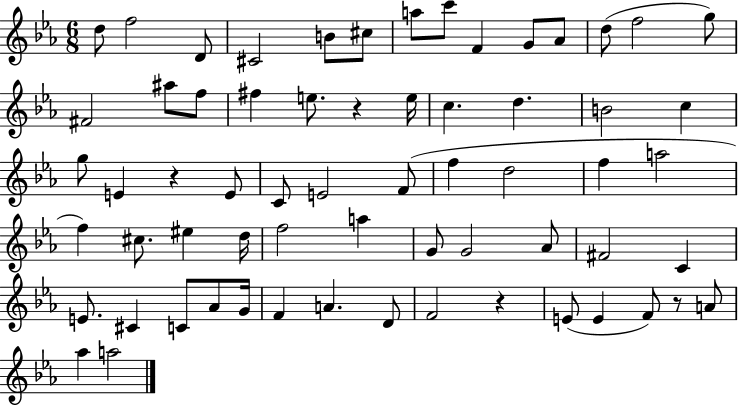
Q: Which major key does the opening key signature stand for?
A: Eb major